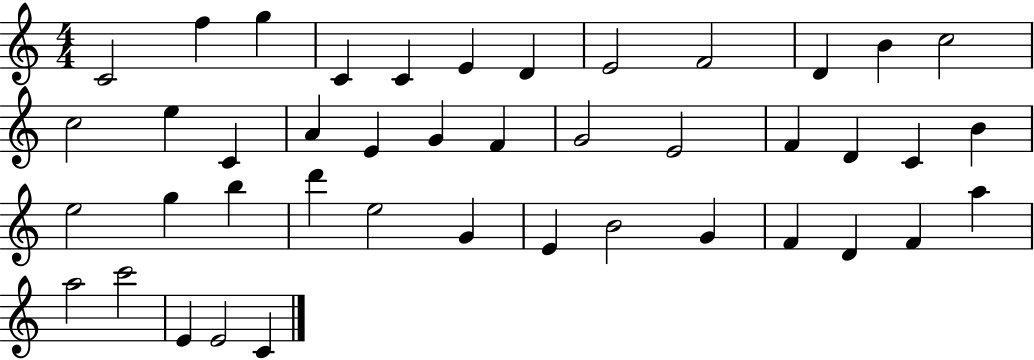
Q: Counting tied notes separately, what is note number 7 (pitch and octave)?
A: D4